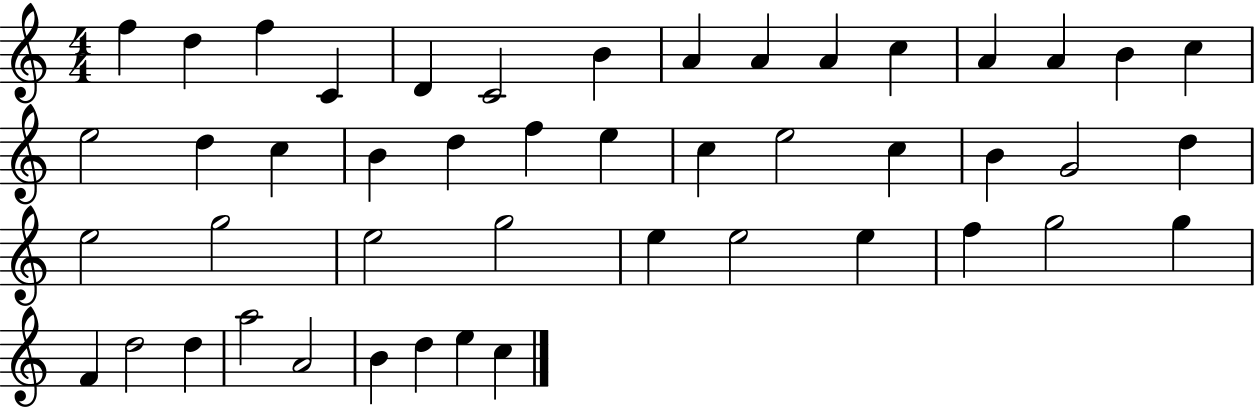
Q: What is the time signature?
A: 4/4